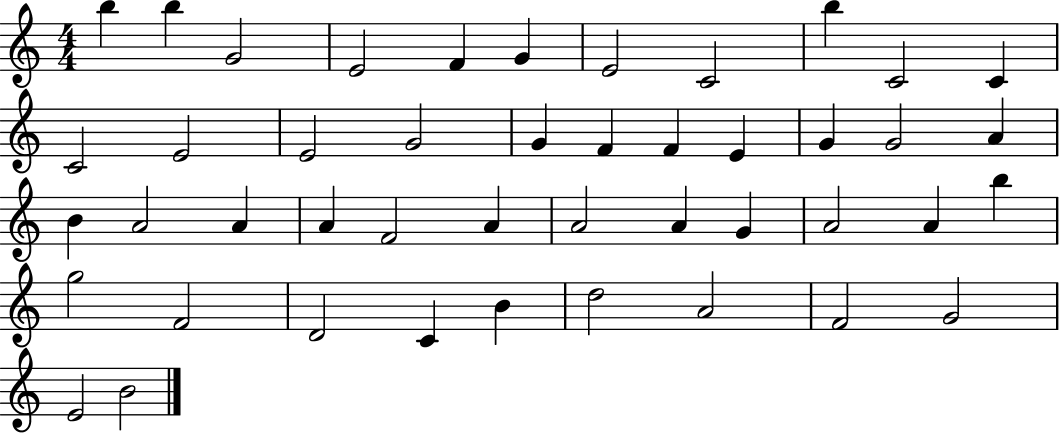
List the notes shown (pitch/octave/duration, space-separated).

B5/q B5/q G4/h E4/h F4/q G4/q E4/h C4/h B5/q C4/h C4/q C4/h E4/h E4/h G4/h G4/q F4/q F4/q E4/q G4/q G4/h A4/q B4/q A4/h A4/q A4/q F4/h A4/q A4/h A4/q G4/q A4/h A4/q B5/q G5/h F4/h D4/h C4/q B4/q D5/h A4/h F4/h G4/h E4/h B4/h